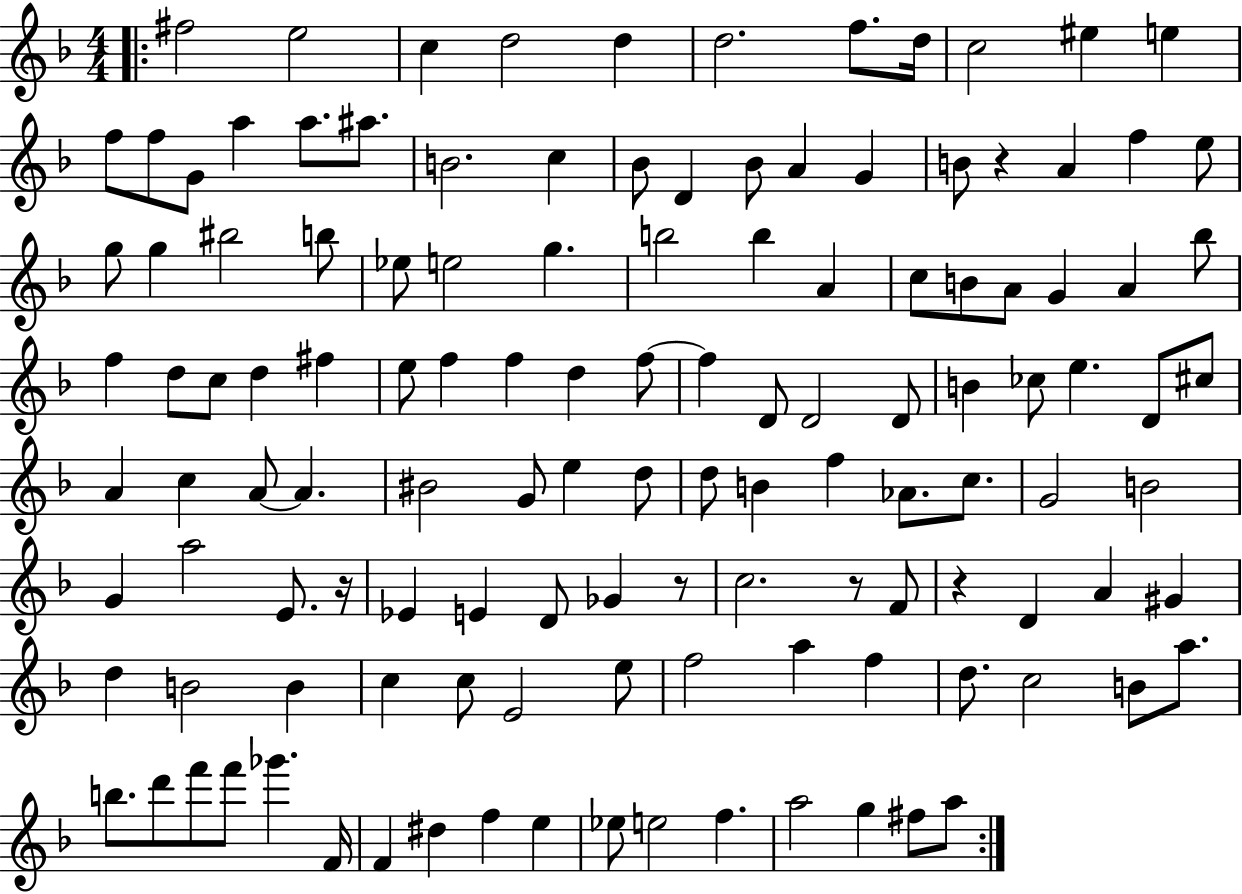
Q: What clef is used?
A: treble